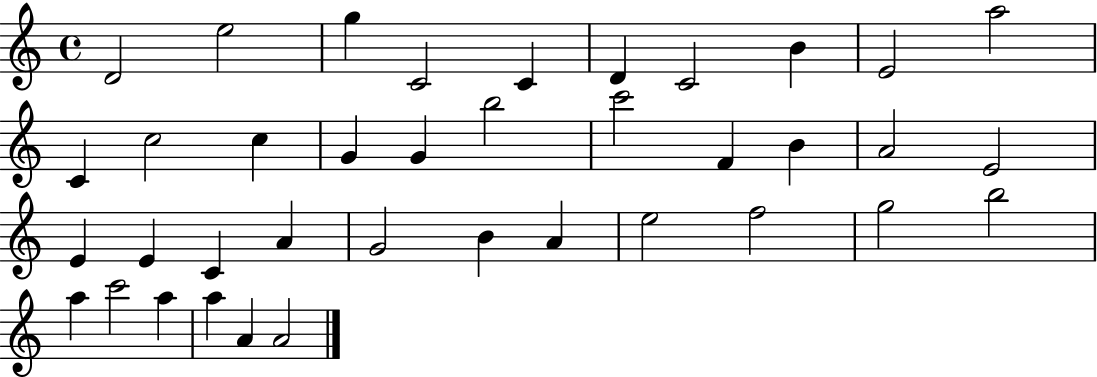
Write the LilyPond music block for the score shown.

{
  \clef treble
  \time 4/4
  \defaultTimeSignature
  \key c \major
  d'2 e''2 | g''4 c'2 c'4 | d'4 c'2 b'4 | e'2 a''2 | \break c'4 c''2 c''4 | g'4 g'4 b''2 | c'''2 f'4 b'4 | a'2 e'2 | \break e'4 e'4 c'4 a'4 | g'2 b'4 a'4 | e''2 f''2 | g''2 b''2 | \break a''4 c'''2 a''4 | a''4 a'4 a'2 | \bar "|."
}